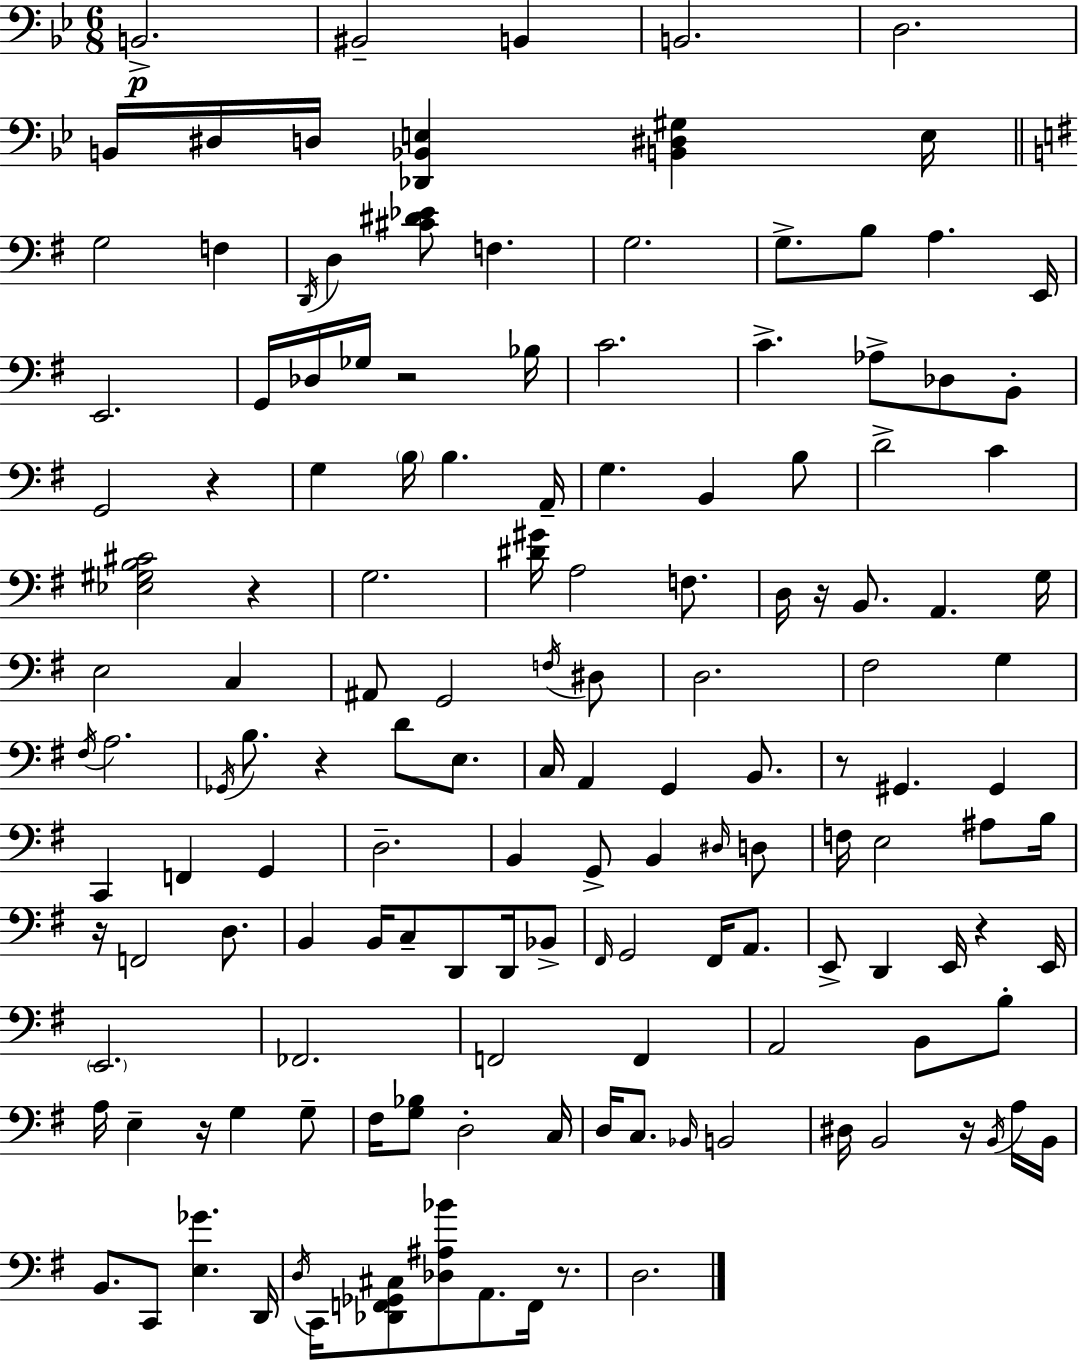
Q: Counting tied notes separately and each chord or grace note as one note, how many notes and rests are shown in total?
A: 147